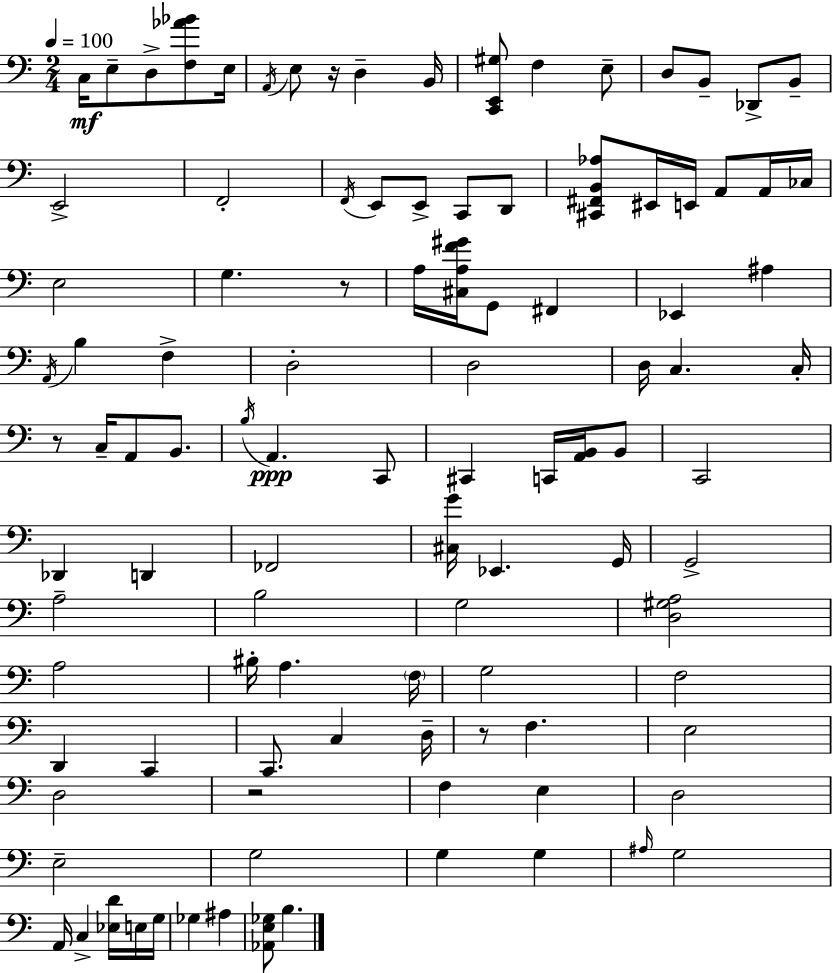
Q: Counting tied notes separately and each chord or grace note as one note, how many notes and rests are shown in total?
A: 104